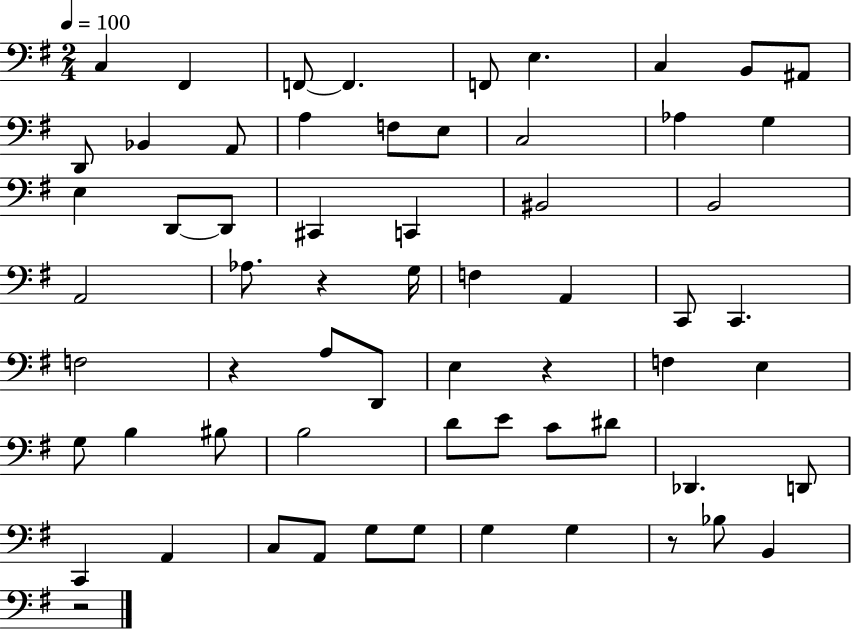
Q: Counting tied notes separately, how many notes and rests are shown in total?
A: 63